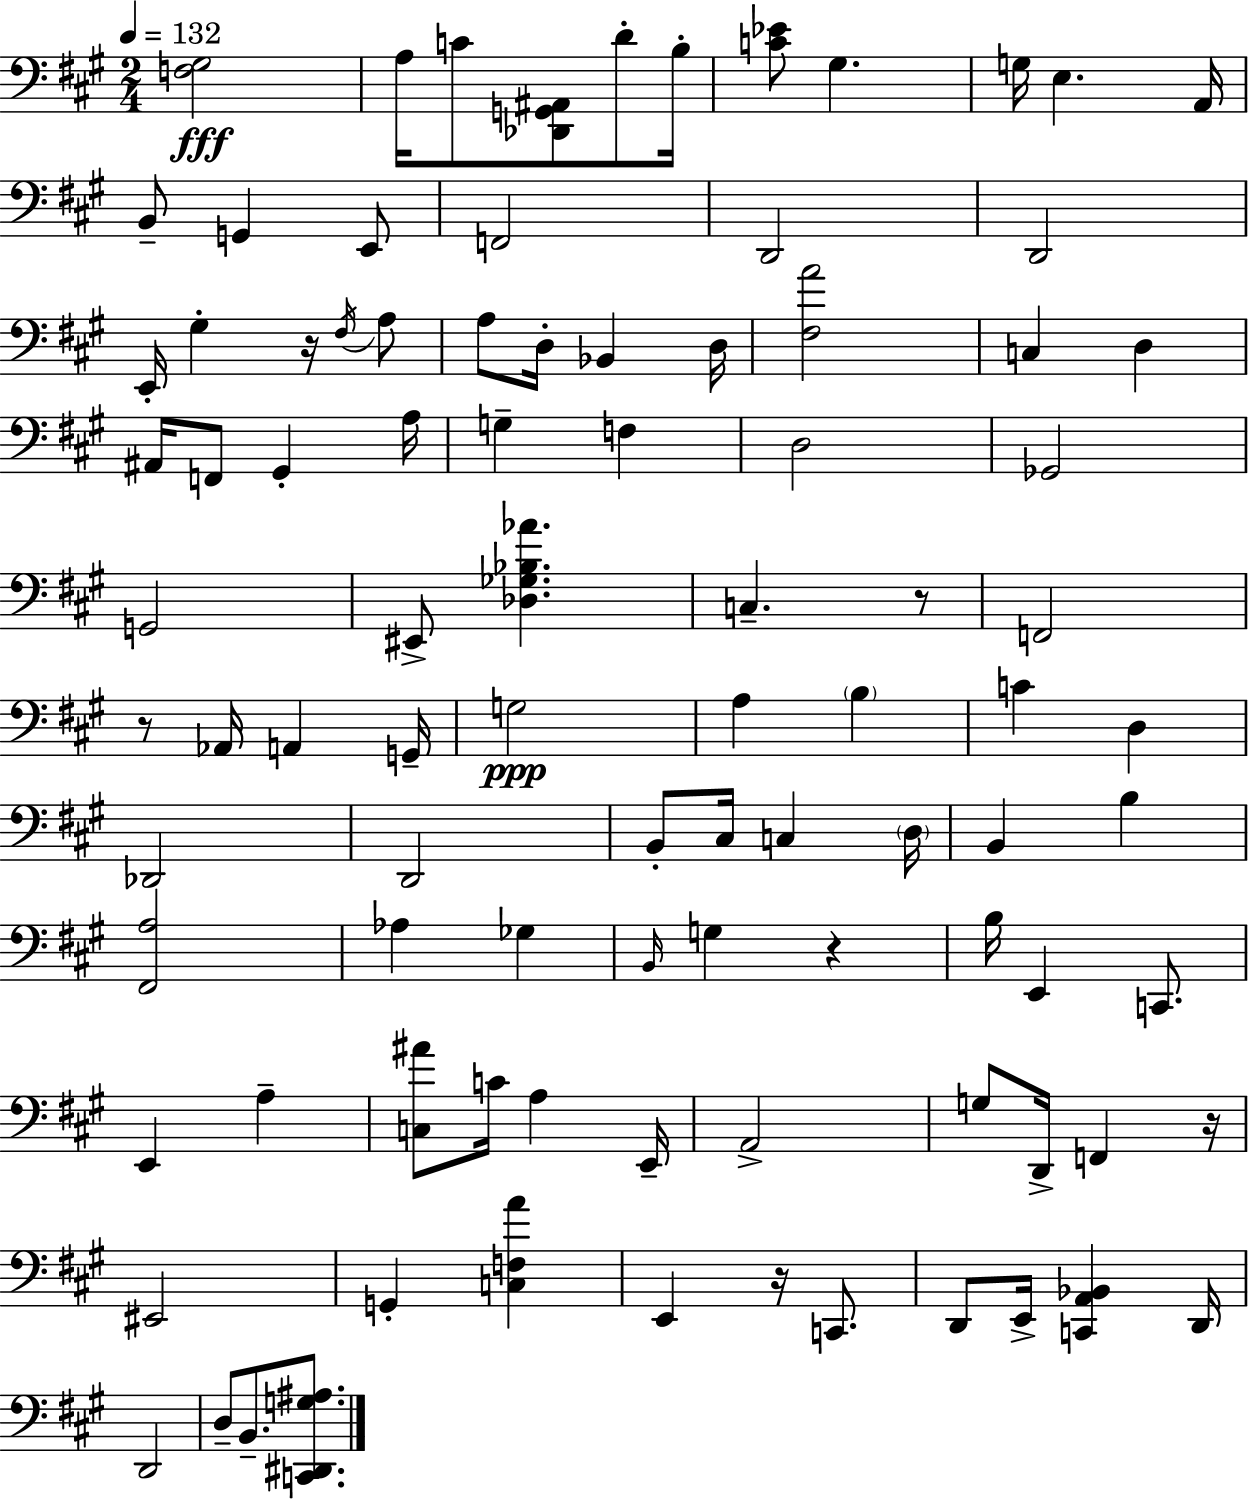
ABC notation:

X:1
T:
M:2/4
L:1/8
Q:1/4=132
K:A clef=bass
!fff![=F,G,]4 | A,/2 =C [_D,,=G,,^A,,] .=D .B,/2 | [=C_E] G,3 | =G,/2 E,3 A,,/2 |
!tenuto!B,, =G,,2 E,, | =F,,4 | D,,4 | D,,4 |
.E,,/2 .G,2 z/2 {/F,/2} A, | A, .D,/2 _B,,2 D,/2 | [F,A]4 | =C,2 D,2 |
^A,,/2 =F,, .G,,2 =A,/2 | !tenuto!=G,2 =F,2 | D,4 | _G,,4 |
=G,,4 | !accent!^E,, [_D,_G,_B,_A]3 | !tenuto!=C,3 z | =F,,4 |
z _A,,/2 =A,,2 !tenuto!=G,,/2 | !ppp!=G,4 | A,2 B,2 | =C2 D,2 |
_D,,4 | D,,4 | .B,, C,/2 =C,2 D,/2 | B,,2 B,2 |
[F,,A,]4 | _A,2 _G,2 | {B,,/2} =G,2 z2 | B,/2 E,,2 =C,,3/2 |
E,,2 !tenuto!A,2 | [=C,^A] =C/2 =A,2 !tenuto!E,,/2 | !accent!A,,4 | =G, !accent!D,,/2 =F,,2 z/2 |
^E,,4 | .=G,,2 [=C,=F,A]2 | E,,2 z/2 =C,,3/2 | D,, !accent!E,,/2 [=C,,A,,_B,,]2 D,,/2 |
D,,4 | !tenuto!D, !tenuto!B,,3/2 [=C,,^D,,=G,^A,]3/2 |]